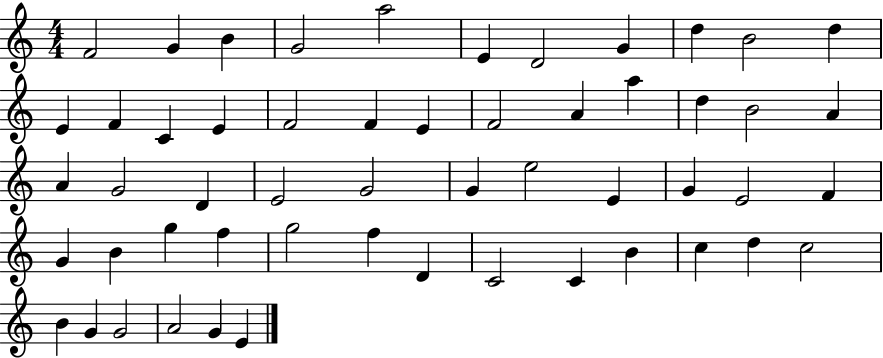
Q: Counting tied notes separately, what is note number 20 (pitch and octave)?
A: A4